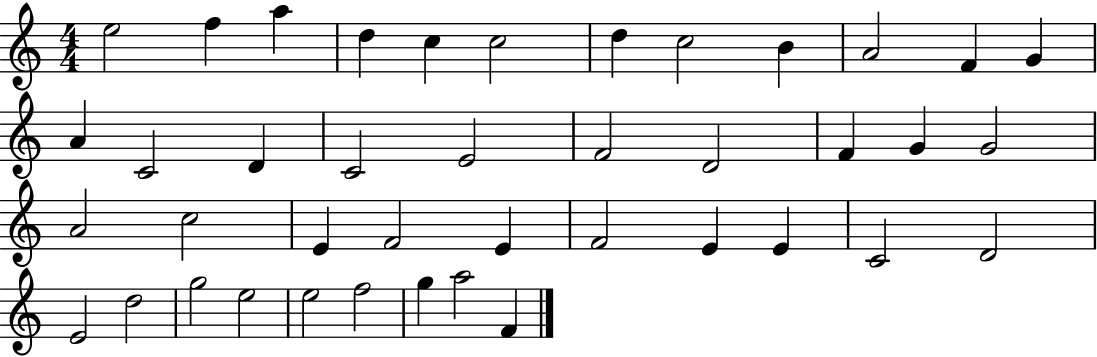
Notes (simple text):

E5/h F5/q A5/q D5/q C5/q C5/h D5/q C5/h B4/q A4/h F4/q G4/q A4/q C4/h D4/q C4/h E4/h F4/h D4/h F4/q G4/q G4/h A4/h C5/h E4/q F4/h E4/q F4/h E4/q E4/q C4/h D4/h E4/h D5/h G5/h E5/h E5/h F5/h G5/q A5/h F4/q